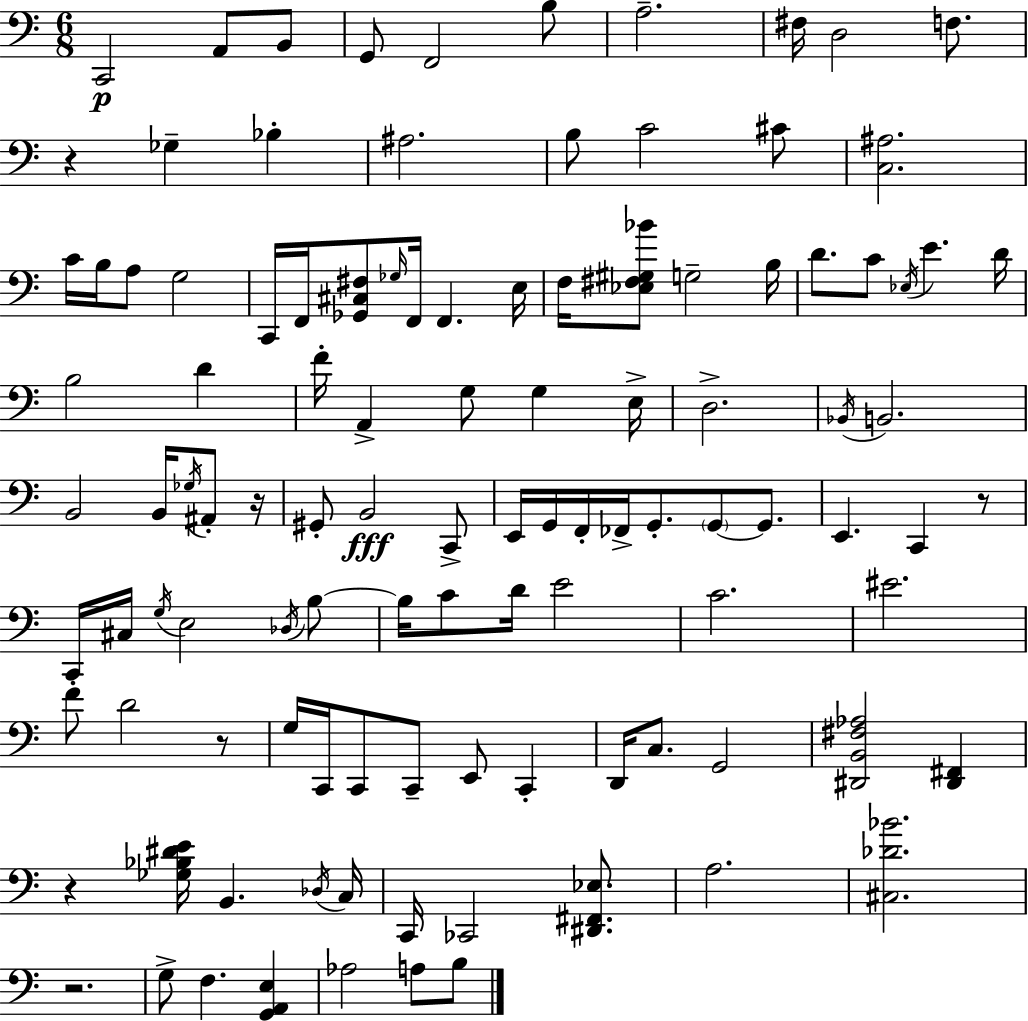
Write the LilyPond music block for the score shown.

{
  \clef bass
  \numericTimeSignature
  \time 6/8
  \key a \minor
  c,2\p a,8 b,8 | g,8 f,2 b8 | a2.-- | fis16 d2 f8. | \break r4 ges4-- bes4-. | ais2. | b8 c'2 cis'8 | <c ais>2. | \break c'16 b16 a8 g2 | c,16 f,16 <ges, cis fis>8 \grace { ges16 } f,16 f,4. e16 | f16 <ees fis gis bes'>8 g2-- b16 | d'8. c'8 \acciaccatura { ees16 } e'4. d'16 | \break b2 d'4 | f'16-. a,4-> g8 g4 e16-> | d2.-> | \acciaccatura { bes,16 } b,2. | \break b,2 b,16 \acciaccatura { ges16 } ais,8-. r16 | gis,8-. b,2\fff c,8-> | e,16 g,16 f,16-. fes,16-> g,8.-. \parenthesize g,8~ g,8. | e,4. c,4 r8 | \break c,16 cis16 \acciaccatura { g16 } e2 \acciaccatura { des16 } b8~ | b16 c'8 d'16 e'2 | c'2. | eis'2. | \break f'8-. d'2 r8 | g16 c,16 c,8 c,8-- e,8 c,4-. | d,16 c8. g,2 | <dis, b, fis aes>2 <dis, fis,>4 | \break r4 <ges bes dis' e'>16 b,4. \acciaccatura { des16 } c16 | c,16 ces,2 <dis, fis, ees>8. | a2. | <cis des' bes'>2. | \break r2. | g8-> f4. <g, a, e>4 | aes2 a8 b8 | \bar "|."
}